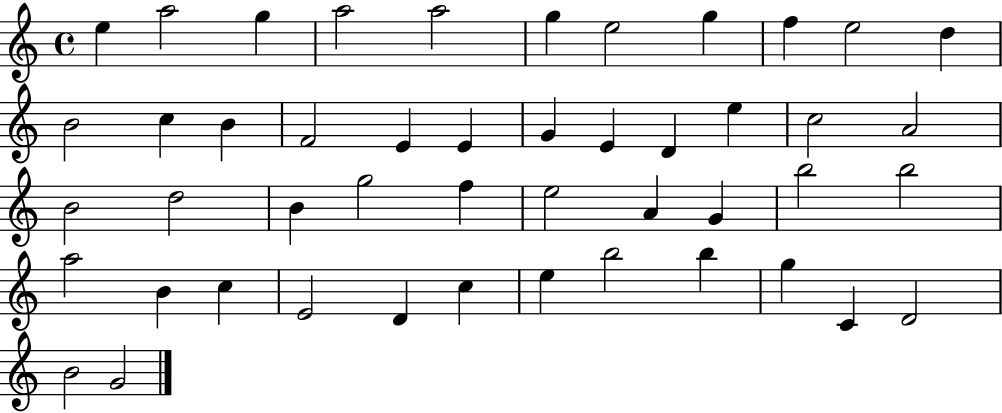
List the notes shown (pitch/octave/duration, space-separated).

E5/q A5/h G5/q A5/h A5/h G5/q E5/h G5/q F5/q E5/h D5/q B4/h C5/q B4/q F4/h E4/q E4/q G4/q E4/q D4/q E5/q C5/h A4/h B4/h D5/h B4/q G5/h F5/q E5/h A4/q G4/q B5/h B5/h A5/h B4/q C5/q E4/h D4/q C5/q E5/q B5/h B5/q G5/q C4/q D4/h B4/h G4/h